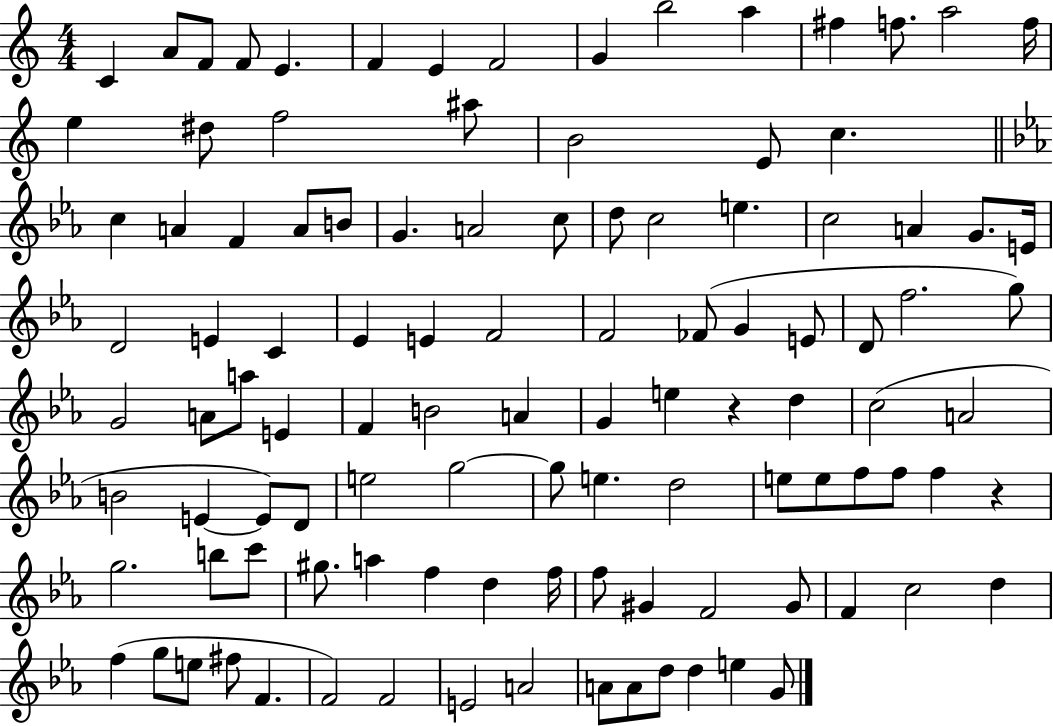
X:1
T:
M:4/4
L:1/8
K:C
C2 A F F E3 | F2 E2 F4 | G2 b4 a2 | ^f2 =f3/2 a4 =f/2 |
e2 ^d f4 ^a | B4 E c3 ||
K:Eb
c2 =A2 F2 =A =B | G3 =A4 c | d c4 =e3 | c4 =A2 G3/2 =E/2 |
D4 =E2 C2 | E2 =E2 F4 | F4 (_F G2 =E | D f6 g) |
G4 =A =a =E2 | F2 =B4 =A2 | G2 =e2 z2 d2 | (c4 =A4 |
=B4 =E2- =E) D | =e4 g4- | g =e3 d4 | =e =e f f f2 z2 |
g6 =b c' | ^g3/2 =a2 f2 d2 f/2 | f ^G2 F4 ^G | F2 c4 d2 |
(f2 g =e ^f =F3 | F4) F4 | =E4 =A4 | =A =A d d2 =e2 G |]